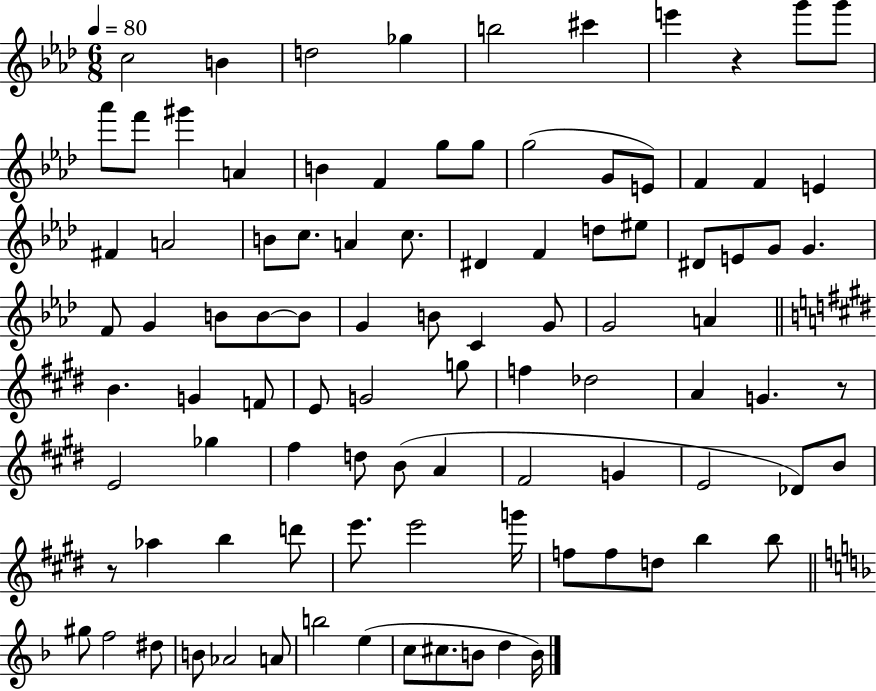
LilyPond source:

{
  \clef treble
  \numericTimeSignature
  \time 6/8
  \key aes \major
  \tempo 4 = 80
  c''2 b'4 | d''2 ges''4 | b''2 cis'''4 | e'''4 r4 g'''8 g'''8 | \break aes'''8 f'''8 gis'''4 a'4 | b'4 f'4 g''8 g''8 | g''2( g'8 e'8) | f'4 f'4 e'4 | \break fis'4 a'2 | b'8 c''8. a'4 c''8. | dis'4 f'4 d''8 eis''8 | dis'8 e'8 g'8 g'4. | \break f'8 g'4 b'8 b'8~ b'8 | g'4 b'8 c'4 g'8 | g'2 a'4 | \bar "||" \break \key e \major b'4. g'4 f'8 | e'8 g'2 g''8 | f''4 des''2 | a'4 g'4. r8 | \break e'2 ges''4 | fis''4 d''8 b'8( a'4 | fis'2 g'4 | e'2 des'8) b'8 | \break r8 aes''4 b''4 d'''8 | e'''8. e'''2 g'''16 | f''8 f''8 d''8 b''4 b''8 | \bar "||" \break \key f \major gis''8 f''2 dis''8 | b'8 aes'2 a'8 | b''2 e''4( | c''8 cis''8. b'8 d''4 b'16) | \break \bar "|."
}